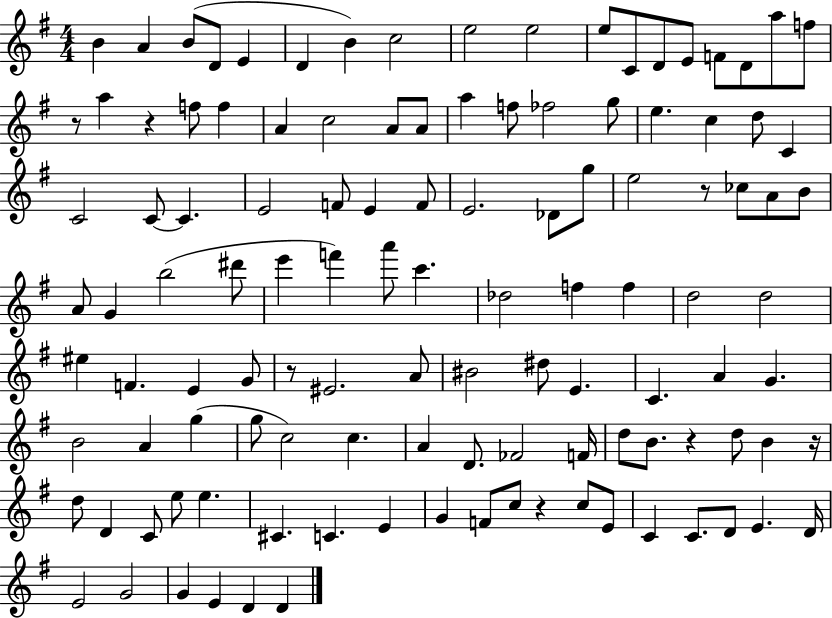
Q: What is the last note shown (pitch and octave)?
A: D4